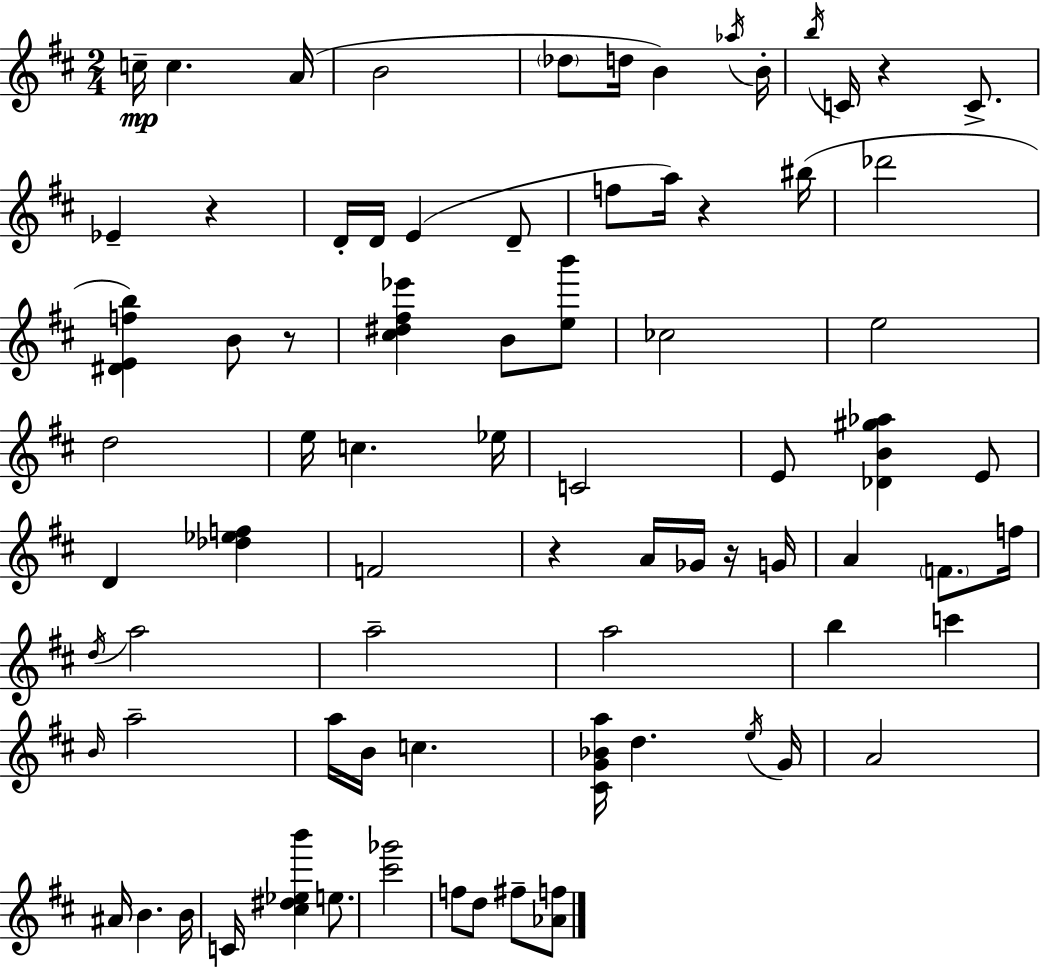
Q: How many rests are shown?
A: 6